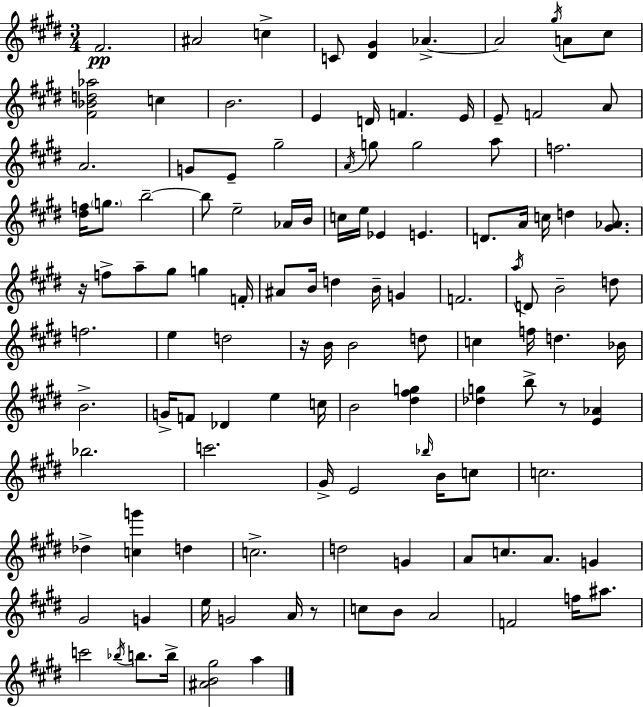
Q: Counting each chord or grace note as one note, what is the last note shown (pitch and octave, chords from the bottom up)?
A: A5